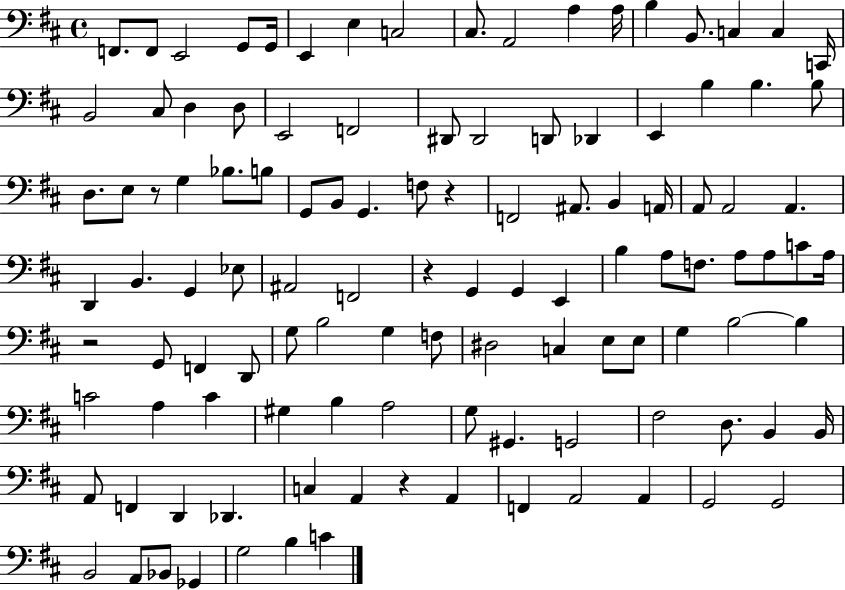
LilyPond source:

{
  \clef bass
  \time 4/4
  \defaultTimeSignature
  \key d \major
  f,8. f,8 e,2 g,8 g,16 | e,4 e4 c2 | cis8. a,2 a4 a16 | b4 b,8. c4 c4 c,16 | \break b,2 cis8 d4 d8 | e,2 f,2 | dis,8 dis,2 d,8 des,4 | e,4 b4 b4. b8 | \break d8. e8 r8 g4 bes8. b8 | g,8 b,8 g,4. f8 r4 | f,2 ais,8. b,4 a,16 | a,8 a,2 a,4. | \break d,4 b,4. g,4 ees8 | ais,2 f,2 | r4 g,4 g,4 e,4 | b4 a8 f8. a8 a8 c'8 a16 | \break r2 g,8 f,4 d,8 | g8 b2 g4 f8 | dis2 c4 e8 e8 | g4 b2~ b4 | \break c'2 a4 c'4 | gis4 b4 a2 | g8 gis,4. g,2 | fis2 d8. b,4 b,16 | \break a,8 f,4 d,4 des,4. | c4 a,4 r4 a,4 | f,4 a,2 a,4 | g,2 g,2 | \break b,2 a,8 bes,8 ges,4 | g2 b4 c'4 | \bar "|."
}